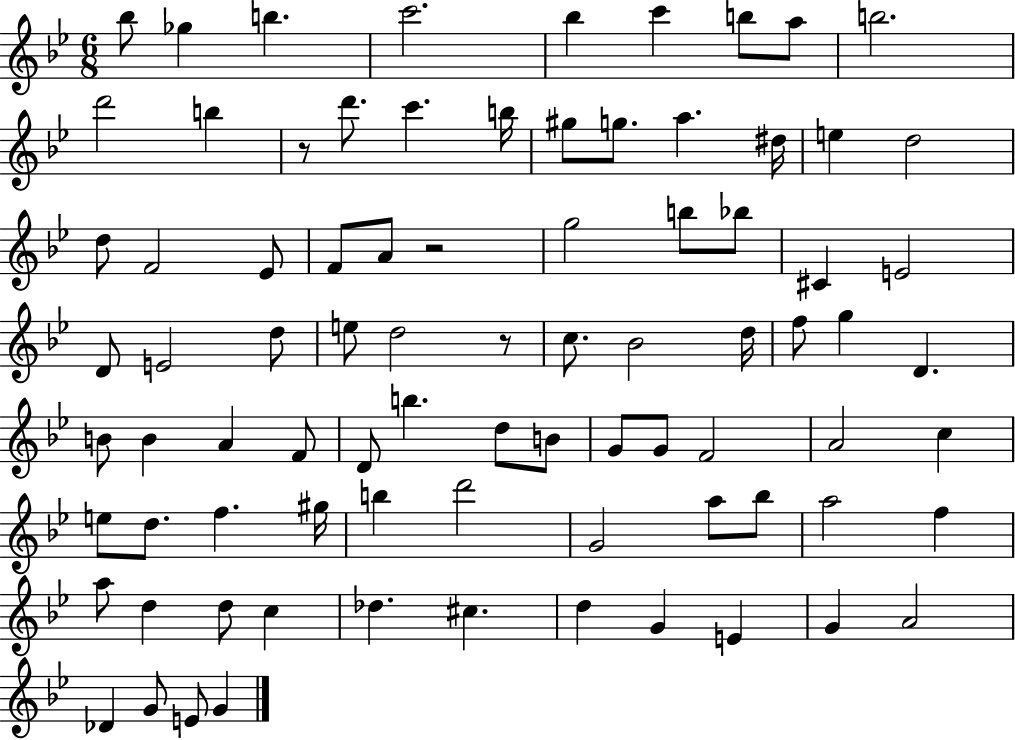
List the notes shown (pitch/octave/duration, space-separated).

Bb5/e Gb5/q B5/q. C6/h. Bb5/q C6/q B5/e A5/e B5/h. D6/h B5/q R/e D6/e. C6/q. B5/s G#5/e G5/e. A5/q. D#5/s E5/q D5/h D5/e F4/h Eb4/e F4/e A4/e R/h G5/h B5/e Bb5/e C#4/q E4/h D4/e E4/h D5/e E5/e D5/h R/e C5/e. Bb4/h D5/s F5/e G5/q D4/q. B4/e B4/q A4/q F4/e D4/e B5/q. D5/e B4/e G4/e G4/e F4/h A4/h C5/q E5/e D5/e. F5/q. G#5/s B5/q D6/h G4/h A5/e Bb5/e A5/h F5/q A5/e D5/q D5/e C5/q Db5/q. C#5/q. D5/q G4/q E4/q G4/q A4/h Db4/q G4/e E4/e G4/q